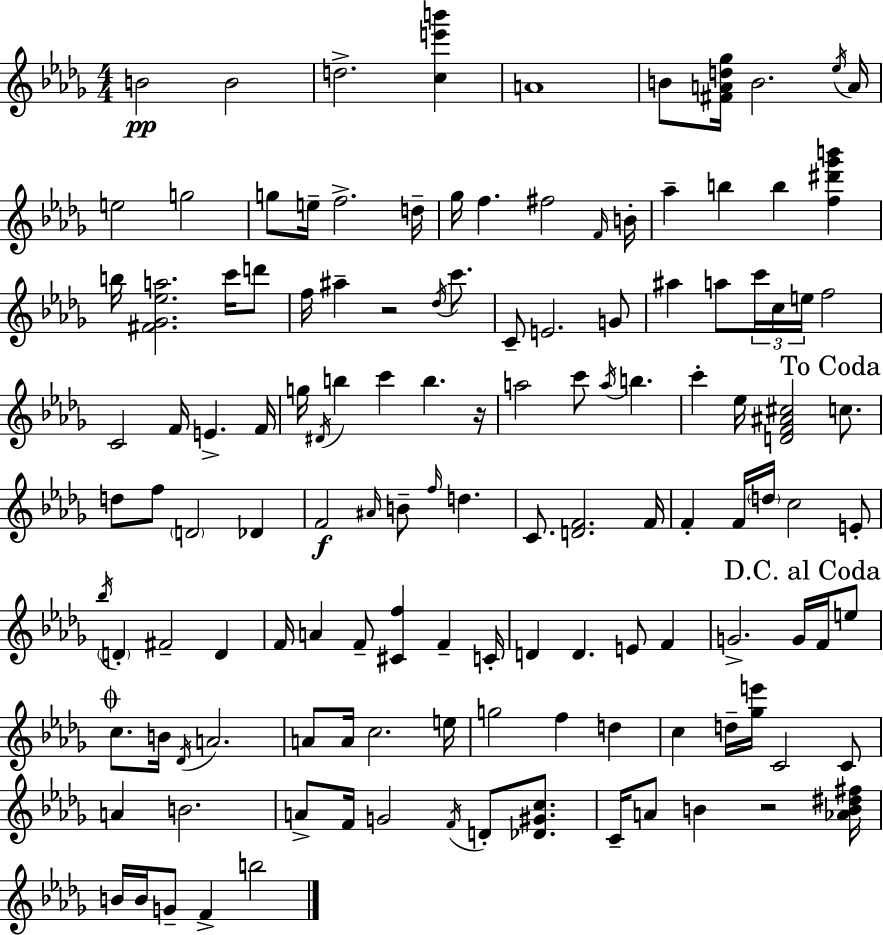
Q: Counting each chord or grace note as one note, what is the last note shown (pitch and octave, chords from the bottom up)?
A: B5